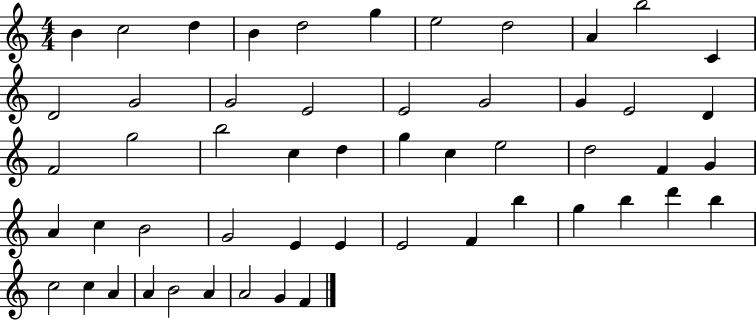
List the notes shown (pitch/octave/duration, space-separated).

B4/q C5/h D5/q B4/q D5/h G5/q E5/h D5/h A4/q B5/h C4/q D4/h G4/h G4/h E4/h E4/h G4/h G4/q E4/h D4/q F4/h G5/h B5/h C5/q D5/q G5/q C5/q E5/h D5/h F4/q G4/q A4/q C5/q B4/h G4/h E4/q E4/q E4/h F4/q B5/q G5/q B5/q D6/q B5/q C5/h C5/q A4/q A4/q B4/h A4/q A4/h G4/q F4/q